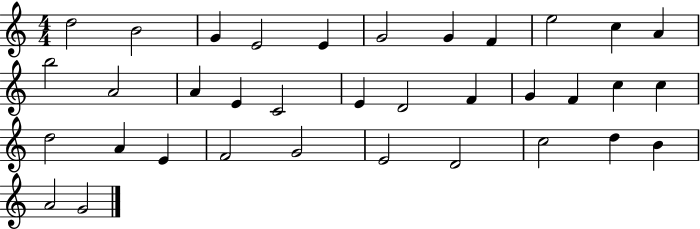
D5/h B4/h G4/q E4/h E4/q G4/h G4/q F4/q E5/h C5/q A4/q B5/h A4/h A4/q E4/q C4/h E4/q D4/h F4/q G4/q F4/q C5/q C5/q D5/h A4/q E4/q F4/h G4/h E4/h D4/h C5/h D5/q B4/q A4/h G4/h